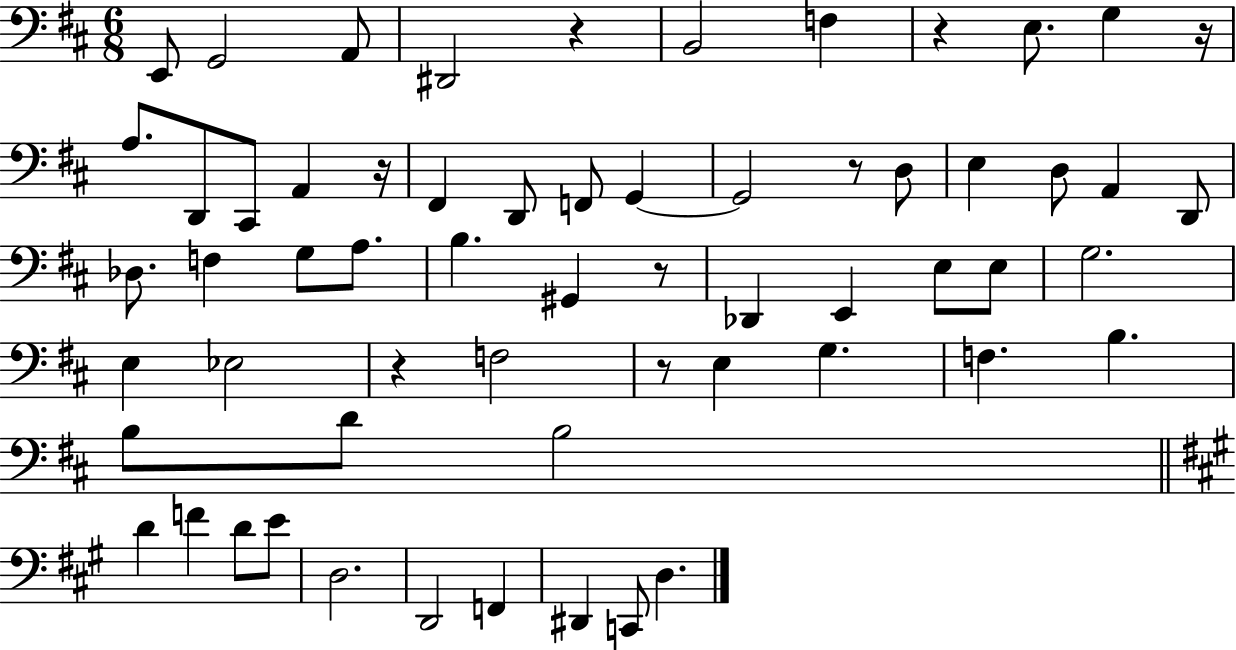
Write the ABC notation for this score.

X:1
T:
M:6/8
L:1/8
K:D clef=bass
E,, G,,4 A,, | ^D,,4 z2 | B,,4 =F,2 | z2 E,3/2 G,2 z/2 |
A,3/2 D,, C,, A,,2 z/2 | F,,2 D,, =F,, G,,2- | G,,4 z D, | E,2 D, A,,2 D,, |
_D,3/2 =F,2 G, A,3/2 | B,3 ^G,,2 z | _D,,2 E,,2 E, E, | G,6 |
E,2 _E,4 | z2 =F,4 | z E,2 G,3 | =F,3 B,3 |
B, D B,4 ||
K:A clef=bass
D2 =F2 D E | D,6 | D,,4 =F,,2 | ^D,,2 =C,, =D,3 |]